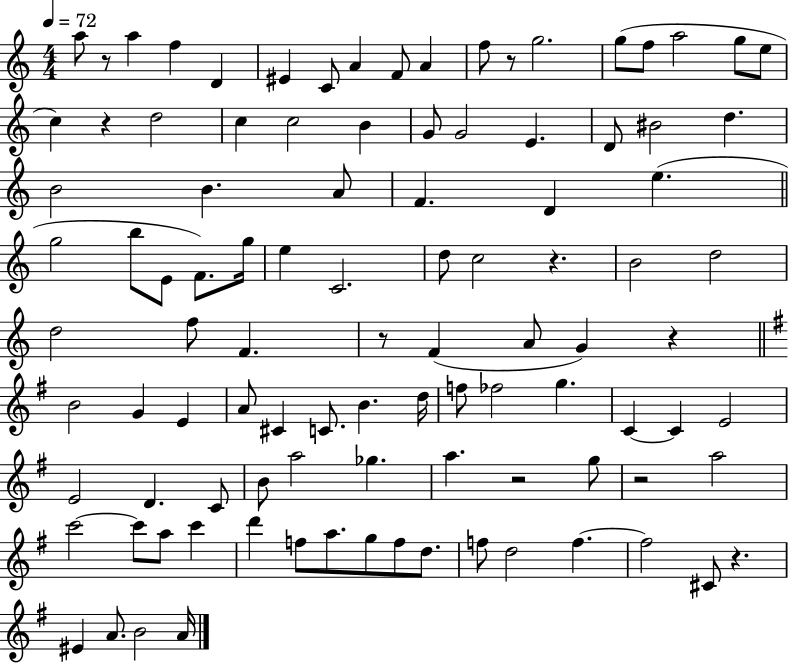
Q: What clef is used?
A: treble